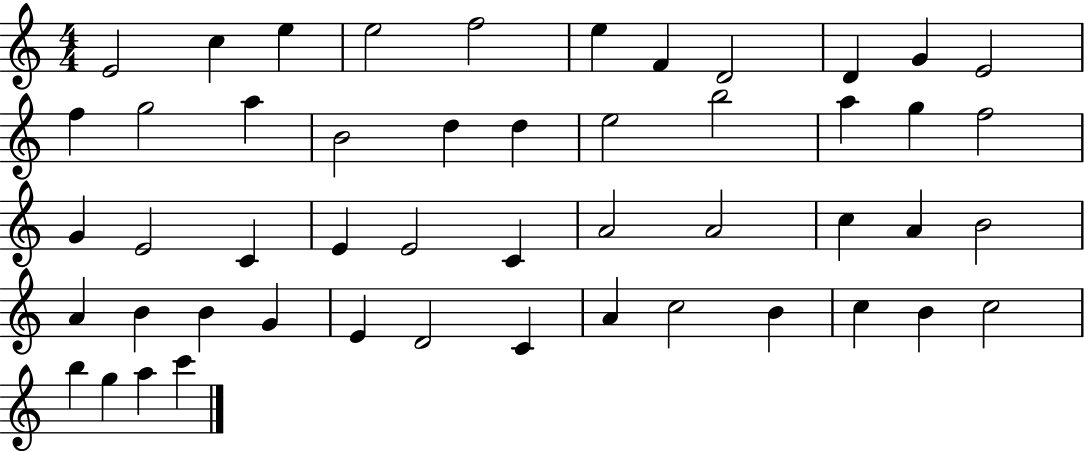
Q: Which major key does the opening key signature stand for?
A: C major